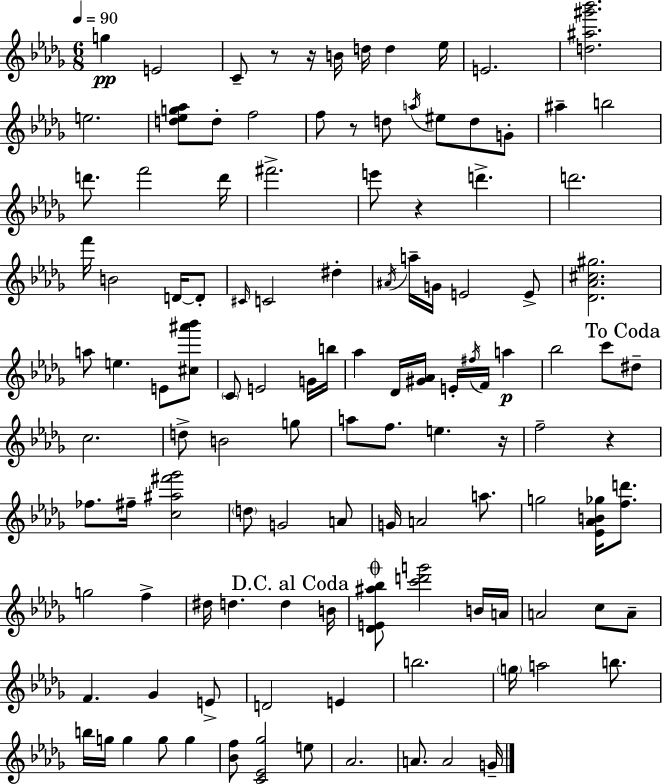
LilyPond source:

{
  \clef treble
  \numericTimeSignature
  \time 6/8
  \key bes \minor
  \tempo 4 = 90
  g''4\pp e'2 | c'8-- r8 r16 b'16 d''16 d''4 ees''16 | e'2. | <d'' ais'' gis''' bes'''>2. | \break e''2. | <d'' ees'' g'' aes''>8 d''8-. f''2 | f''8 r8 d''8 \acciaccatura { a''16 } eis''8 d''8 g'8-. | ais''4-- b''2 | \break d'''8. f'''2 d'''16 | fis'''2.-> | e'''8 r4 d'''4.-> | d'''2. | \break f'''16 b'2 d'16~ d'8-. | \grace { cis'16 } c'2 dis''4-. | \acciaccatura { ais'16 } a''16-- g'16 e'2 e'8-> | <des' aes' cis'' gis''>2. | \break a''8 e''4. e'8 <cis'' ais''' bes'''>8 | \parenthesize c'8 e'2 g'16 b''16 | aes''4 des'16 <gis' aes'>16 e'16-. \acciaccatura { fis''16 } f'16 a''4\p | bes''2 c'''8 dis''8-- | \break \once \override Score.RehearsalMark.break-visibility = #begin-of-line-invisible \once \override Score.RehearsalMark.self-alignment-X = #RIGHT \mark "To Coda" c''2. | d''8-> b'2 g''8 | a''8 f''8. e''4. r16 | f''2-- r4 | \break fes''8. fis''16-- <c'' ais'' fis''' ges'''>2 | \parenthesize d''8 g'2 a'8 | g'16 a'2 a''8. | g''2 <ees' aes' b' ges''>16 <f'' d'''>8. | \break g''2 f''4-> | dis''16 d''4. d''4 b'16 | \once \override Score.RehearsalMark.break-visibility = #begin-of-line-invisible \once \override Score.RehearsalMark.self-alignment-X = #RIGHT \mark "D.C. al Coda" <>^\markup { \musicglyph "scripts.coda" } <des' e' ais'' bes''>8 <c''' d''' g'''>2 b'16 a'16 | a'2 c''8 a'8-- | \break f'4. ges'4 e'8-> | d'2 e'4 | b''2. | \parenthesize g''16 a''2 b''8. | \break b''16 g''16 g''4 g''8 g''4 | <bes' f''>8 <c' ees' ges''>2 e''8 | aes'2. | a'8. a'2 g'16-- | \break \bar "|."
}